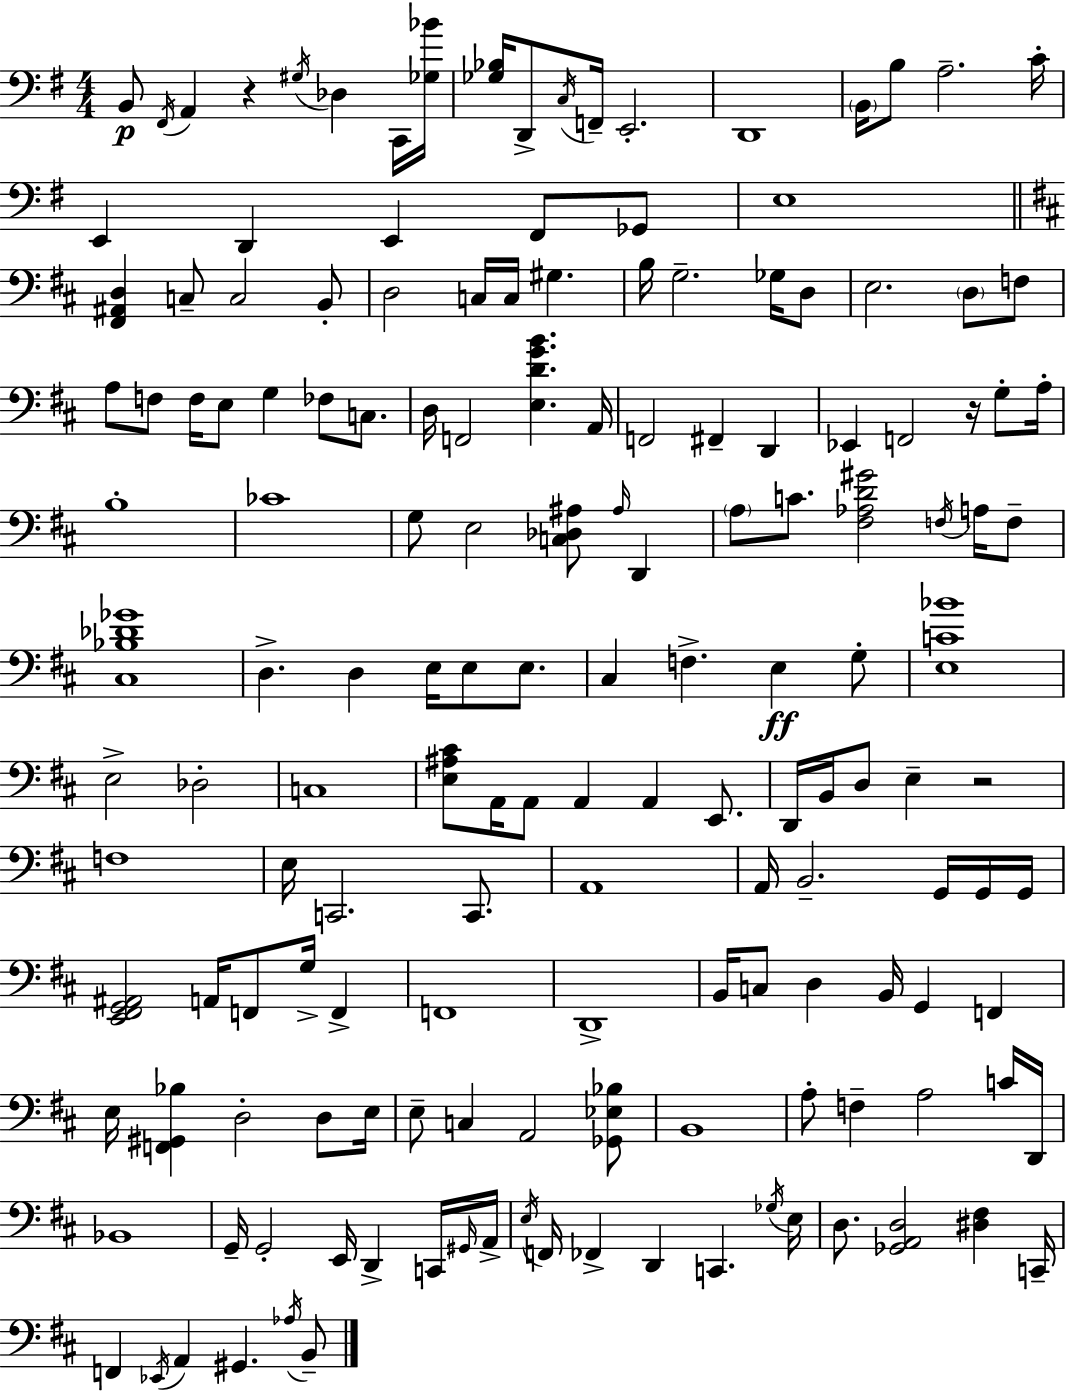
B2/e {F#2/s} A2/q R/q {G#3/s} Db3/q C2/s [Gb3,Bb4]/s [Gb3,Bb3]/s D2/e {C3/s} F2/s E2/h. D2/w B2/s B3/e A3/h. C4/s E2/q D2/q E2/q F#2/e Gb2/e E3/w [F#2,A#2,D3]/q C3/e C3/h B2/e D3/h C3/s C3/s G#3/q. B3/s G3/h. Gb3/s D3/e E3/h. D3/e F3/e A3/e F3/e F3/s E3/e G3/q Fb3/e C3/e. D3/s F2/h [E3,D4,G4,B4]/q. A2/s F2/h F#2/q D2/q Eb2/q F2/h R/s G3/e A3/s B3/w Cb4/w G3/e E3/h [C3,Db3,A#3]/e {A#3/s} D2/q A3/e C4/e. [F#3,Ab3,D4,G#4]/h {F3/s} A3/s F3/e [C#3,Bb3,Db4,Gb4]/w D3/q. D3/q E3/s E3/e E3/e. C#3/q F3/q. E3/q G3/e [E3,C4,Bb4]/w E3/h Db3/h C3/w [E3,A#3,C#4]/e A2/s A2/e A2/q A2/q E2/e. D2/s B2/s D3/e E3/q R/h F3/w E3/s C2/h. C2/e. A2/w A2/s B2/h. G2/s G2/s G2/s [E2,F#2,G2,A#2]/h A2/s F2/e G3/s F2/q F2/w D2/w B2/s C3/e D3/q B2/s G2/q F2/q E3/s [F2,G#2,Bb3]/q D3/h D3/e E3/s E3/e C3/q A2/h [Gb2,Eb3,Bb3]/e B2/w A3/e F3/q A3/h C4/s D2/s Bb2/w G2/s G2/h E2/s D2/q C2/s {G#2/s} A2/s {E3/s} F2/s Fb2/q D2/q C2/q. {Gb3/s} E3/s D3/e. [Gb2,A2,D3]/h [D#3,F#3]/q C2/s F2/q {Eb2/s} A2/q G#2/q. {Ab3/s} B2/e